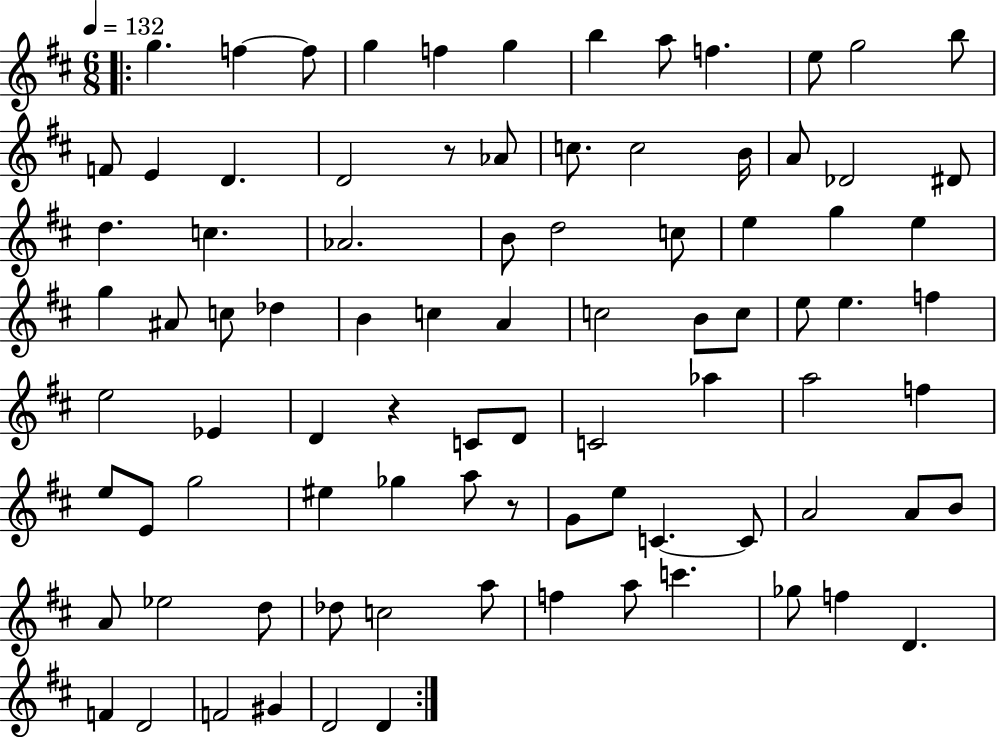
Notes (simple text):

G5/q. F5/q F5/e G5/q F5/q G5/q B5/q A5/e F5/q. E5/e G5/h B5/e F4/e E4/q D4/q. D4/h R/e Ab4/e C5/e. C5/h B4/s A4/e Db4/h D#4/e D5/q. C5/q. Ab4/h. B4/e D5/h C5/e E5/q G5/q E5/q G5/q A#4/e C5/e Db5/q B4/q C5/q A4/q C5/h B4/e C5/e E5/e E5/q. F5/q E5/h Eb4/q D4/q R/q C4/e D4/e C4/h Ab5/q A5/h F5/q E5/e E4/e G5/h E#5/q Gb5/q A5/e R/e G4/e E5/e C4/q. C4/e A4/h A4/e B4/e A4/e Eb5/h D5/e Db5/e C5/h A5/e F5/q A5/e C6/q. Gb5/e F5/q D4/q. F4/q D4/h F4/h G#4/q D4/h D4/q